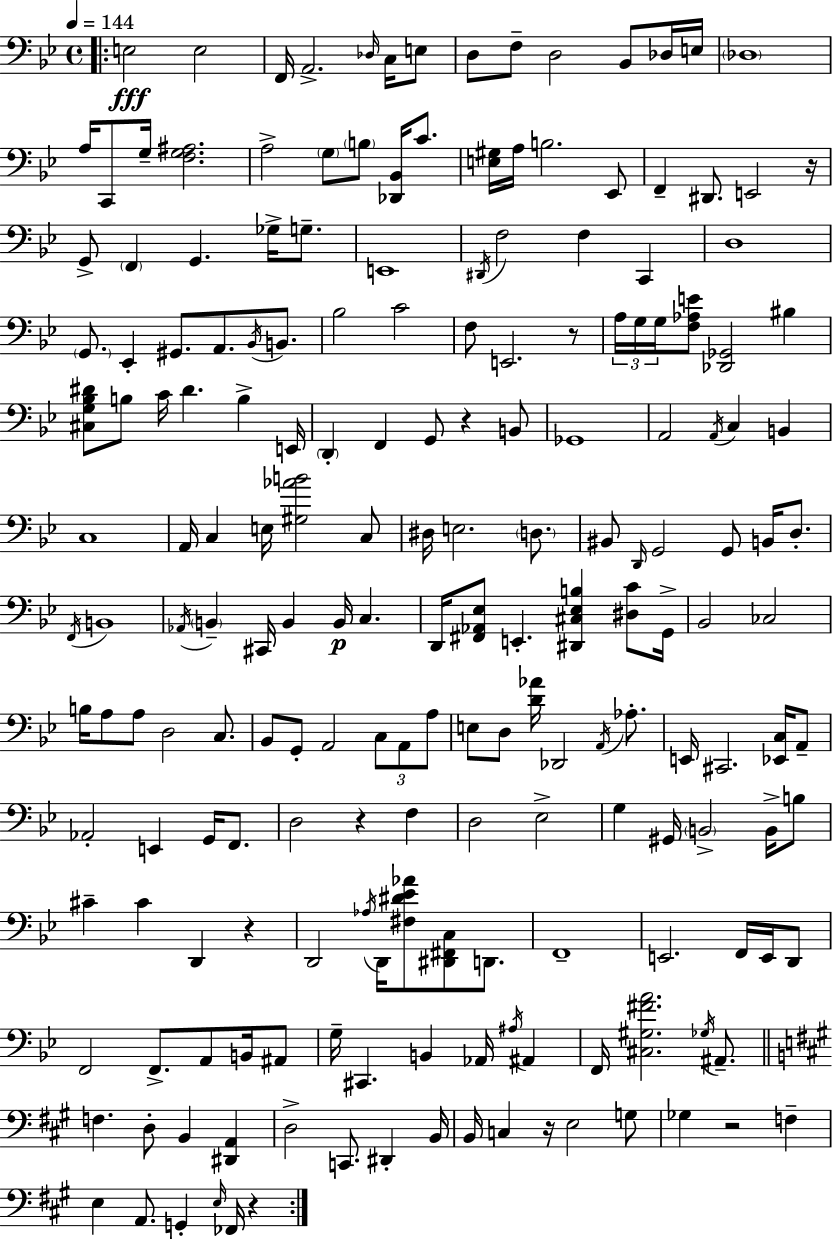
E3/h E3/h F2/s A2/h. {Db3/s} C3/s E3/e D3/e F3/e D3/h Bb2/e Db3/s E3/s Db3/w A3/s C2/e G3/s [F3,G3,A#3]/h. A3/h G3/e B3/e [Db2,Bb2]/s C4/e. [E3,G#3]/s A3/s B3/h. Eb2/e F2/q D#2/e. E2/h R/s G2/e F2/q G2/q. Gb3/s G3/e. E2/w {D#2/s} F3/h F3/q C2/q D3/w G2/e. Eb2/q G#2/e. A2/e. {Bb2/s} B2/e. Bb3/h C4/h F3/e E2/h. R/e 3(A3/s G3/s G3/s) [F3,Ab3,E4]/e [Db2,Gb2]/h B#3/q [C#3,G3,Bb3,D#4]/e B3/e C4/s D#4/q. B3/q E2/s D2/q F2/q G2/e R/q B2/e Gb2/w A2/h {A2/s} C3/q B2/q C3/w A2/s C3/q E3/s [G#3,Ab4,B4]/h C3/e D#3/s E3/h. D3/e. B#2/e {D2/s} G2/h G2/e B2/s D3/e. {F2/s} B2/w {Ab2/s} B2/q C#2/s B2/q B2/s C3/q. D2/s [F#2,Ab2,Eb3]/e E2/q. [D#2,C#3,Eb3,B3]/q [D#3,C4]/e G2/s Bb2/h Cb3/h B3/s A3/e A3/e D3/h C3/e. Bb2/e G2/e A2/h 3(C3/e A2/e A3/e) E3/e D3/e [D4,Ab4]/s Db2/h {A2/s} Ab3/e. E2/s C#2/h. [Eb2,C3]/s A2/e Ab2/h E2/q G2/s F2/e. D3/h R/q F3/q D3/h Eb3/h G3/q G#2/s B2/h B2/s B3/e C#4/q C#4/q D2/q R/q D2/h {Ab3/s} D2/s [F#3,D#4,Eb4,Ab4]/e [D#2,F#2,C3]/e D2/e. F2/w E2/h. F2/s E2/s D2/e F2/h F2/e. A2/e B2/s A#2/e G3/s C#2/q. B2/q Ab2/s {A#3/s} A#2/q F2/s [C#3,G#3,F#4,A4]/h. {Gb3/s} A#2/e. F3/q. D3/e B2/q [D#2,A2]/q D3/h C2/e. D#2/q B2/s B2/s C3/q R/s E3/h G3/e Gb3/q R/h F3/q E3/q A2/e. G2/q {E3/s} Fb2/s R/q